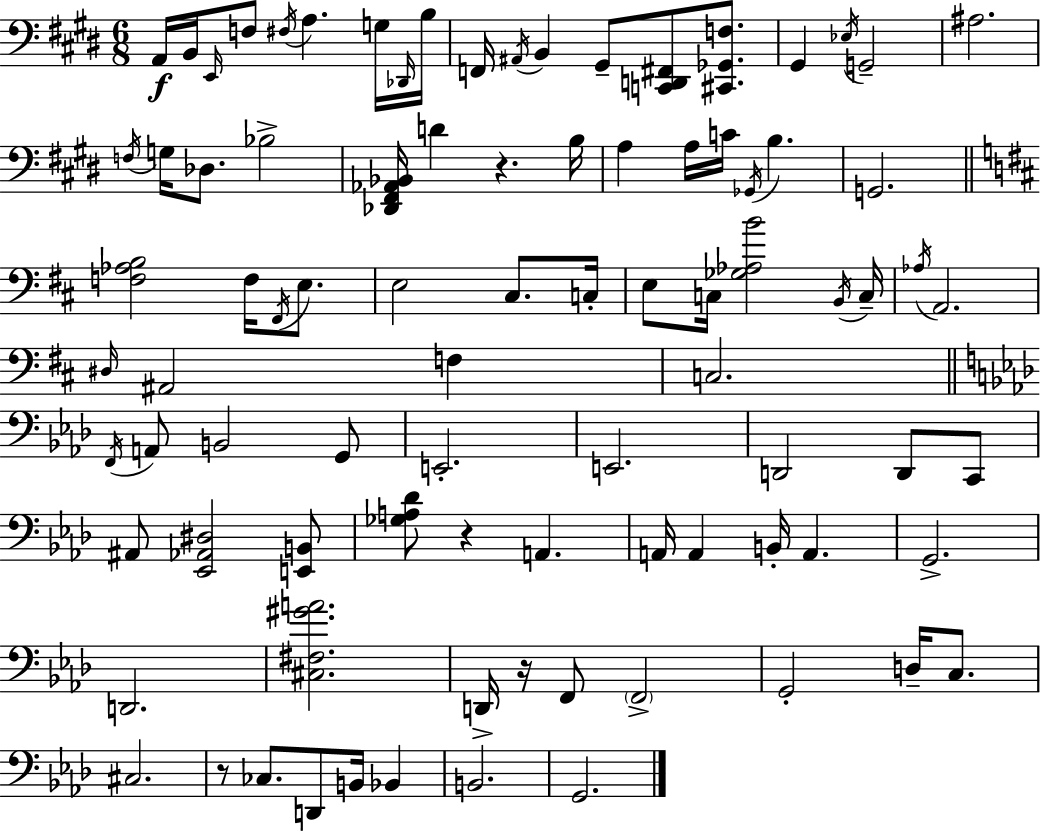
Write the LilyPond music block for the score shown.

{
  \clef bass
  \numericTimeSignature
  \time 6/8
  \key e \major
  a,16\f b,16 \grace { e,16 } f8 \acciaccatura { fis16 } a4. g16 \grace { des,16 } b16 | f,16 \acciaccatura { ais,16 } b,4 gis,8-- <c, d, fis,>8 <cis, ges, f>8. | gis,4 \acciaccatura { ees16 } g,2-- | ais2. | \break \acciaccatura { f16 } g16 des8. bes2-> | <des, fis, aes, bes,>16 d'4 r4. b16 | a4 a16 c'16 \acciaccatura { ges,16 } b4. | g,2. | \break \bar "||" \break \key d \major <f aes b>2 f16 \acciaccatura { fis,16 } e8. | e2 cis8. c16-. | e8 c16 <ges aes b'>2 \acciaccatura { b,16 } c16-- | \acciaccatura { aes16 } a,2. | \break \grace { dis16 } ais,2 f4 | c2. | \bar "||" \break \key aes \major \acciaccatura { f,16 } a,8 b,2 g,8 | e,2.-. | e,2. | d,2 d,8 c,8 | \break ais,8 <ees, aes, dis>2 <e, b,>8 | <ges a des'>8 r4 a,4. | a,16 a,4 b,16-. a,4. | g,2.-> | \break d,2. | <cis fis gis' a'>2. | d,16-> r16 f,8 \parenthesize f,2-> | g,2-. d16-- c8. | \break cis2. | r8 ces8. d,8 b,16 bes,4 | b,2. | g,2. | \break \bar "|."
}